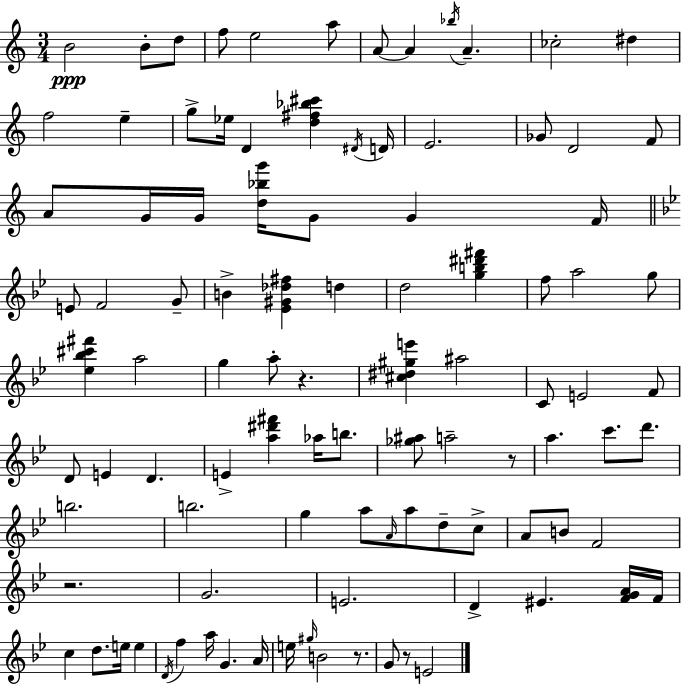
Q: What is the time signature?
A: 3/4